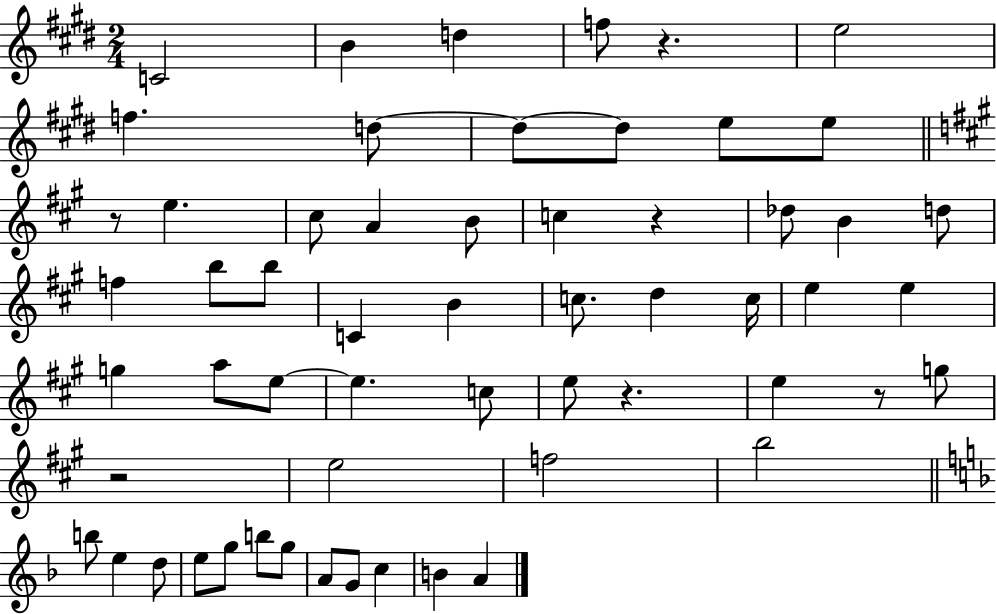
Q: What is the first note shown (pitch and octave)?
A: C4